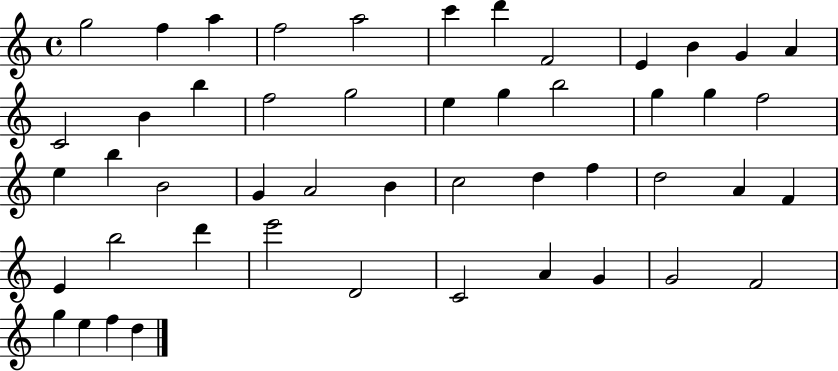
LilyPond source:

{
  \clef treble
  \time 4/4
  \defaultTimeSignature
  \key c \major
  g''2 f''4 a''4 | f''2 a''2 | c'''4 d'''4 f'2 | e'4 b'4 g'4 a'4 | \break c'2 b'4 b''4 | f''2 g''2 | e''4 g''4 b''2 | g''4 g''4 f''2 | \break e''4 b''4 b'2 | g'4 a'2 b'4 | c''2 d''4 f''4 | d''2 a'4 f'4 | \break e'4 b''2 d'''4 | e'''2 d'2 | c'2 a'4 g'4 | g'2 f'2 | \break g''4 e''4 f''4 d''4 | \bar "|."
}